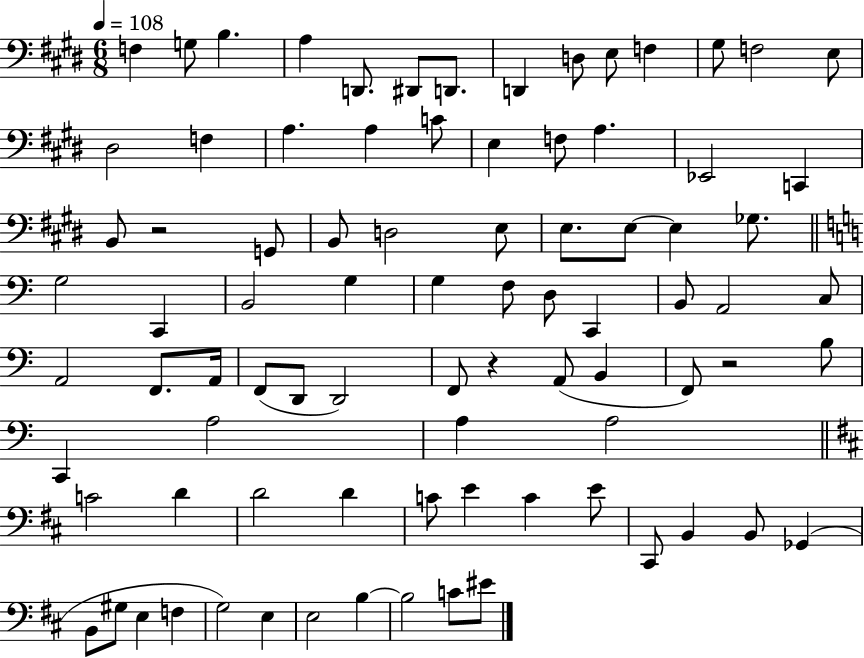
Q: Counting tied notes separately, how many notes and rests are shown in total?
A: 85